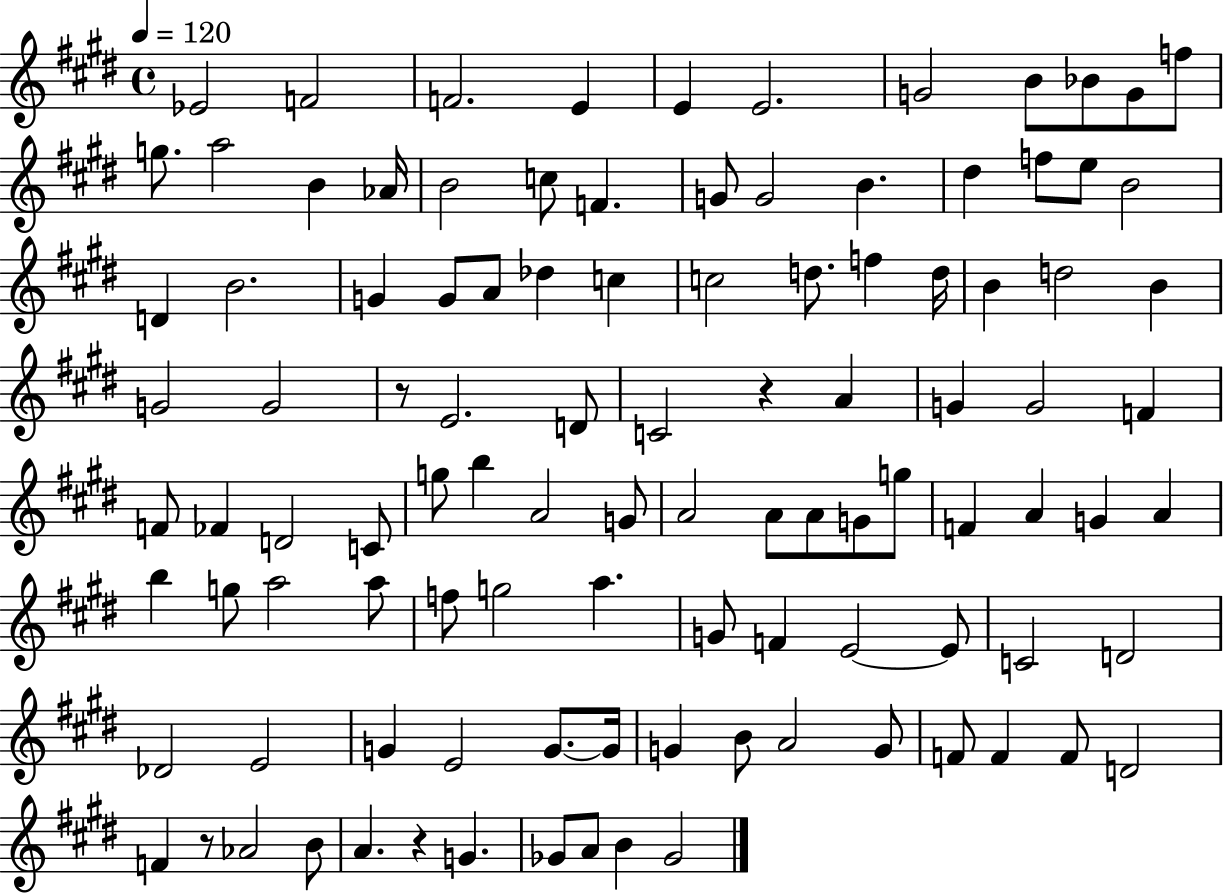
{
  \clef treble
  \time 4/4
  \defaultTimeSignature
  \key e \major
  \tempo 4 = 120
  ees'2 f'2 | f'2. e'4 | e'4 e'2. | g'2 b'8 bes'8 g'8 f''8 | \break g''8. a''2 b'4 aes'16 | b'2 c''8 f'4. | g'8 g'2 b'4. | dis''4 f''8 e''8 b'2 | \break d'4 b'2. | g'4 g'8 a'8 des''4 c''4 | c''2 d''8. f''4 d''16 | b'4 d''2 b'4 | \break g'2 g'2 | r8 e'2. d'8 | c'2 r4 a'4 | g'4 g'2 f'4 | \break f'8 fes'4 d'2 c'8 | g''8 b''4 a'2 g'8 | a'2 a'8 a'8 g'8 g''8 | f'4 a'4 g'4 a'4 | \break b''4 g''8 a''2 a''8 | f''8 g''2 a''4. | g'8 f'4 e'2~ e'8 | c'2 d'2 | \break des'2 e'2 | g'4 e'2 g'8.~ g'16 | g'4 b'8 a'2 g'8 | f'8 f'4 f'8 d'2 | \break f'4 r8 aes'2 b'8 | a'4. r4 g'4. | ges'8 a'8 b'4 ges'2 | \bar "|."
}